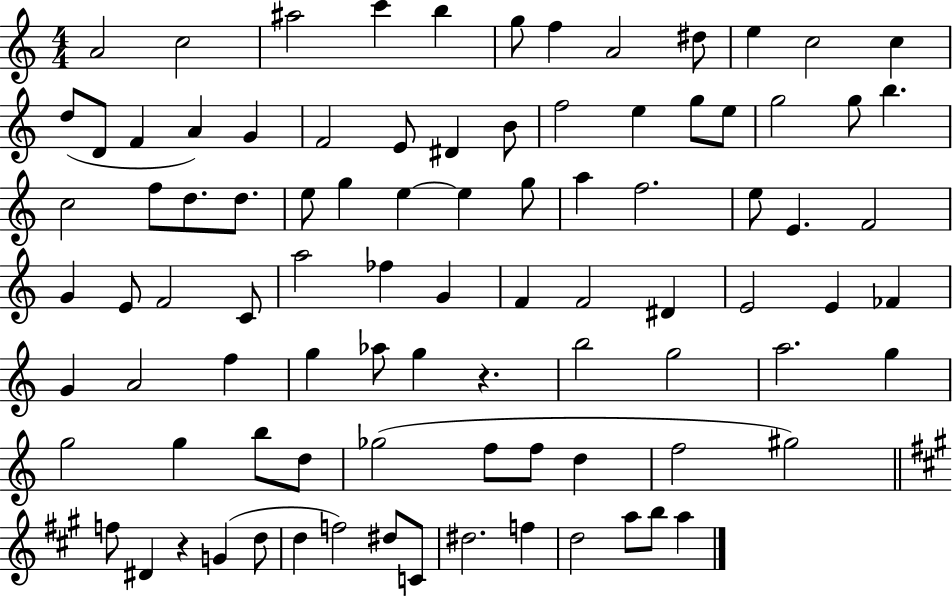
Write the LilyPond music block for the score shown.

{
  \clef treble
  \numericTimeSignature
  \time 4/4
  \key c \major
  a'2 c''2 | ais''2 c'''4 b''4 | g''8 f''4 a'2 dis''8 | e''4 c''2 c''4 | \break d''8( d'8 f'4 a'4) g'4 | f'2 e'8 dis'4 b'8 | f''2 e''4 g''8 e''8 | g''2 g''8 b''4. | \break c''2 f''8 d''8. d''8. | e''8 g''4 e''4~ e''4 g''8 | a''4 f''2. | e''8 e'4. f'2 | \break g'4 e'8 f'2 c'8 | a''2 fes''4 g'4 | f'4 f'2 dis'4 | e'2 e'4 fes'4 | \break g'4 a'2 f''4 | g''4 aes''8 g''4 r4. | b''2 g''2 | a''2. g''4 | \break g''2 g''4 b''8 d''8 | ges''2( f''8 f''8 d''4 | f''2 gis''2) | \bar "||" \break \key a \major f''8 dis'4 r4 g'4( d''8 | d''4 f''2) dis''8 c'8 | dis''2. f''4 | d''2 a''8 b''8 a''4 | \break \bar "|."
}